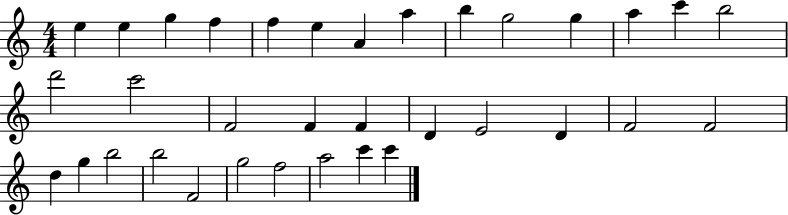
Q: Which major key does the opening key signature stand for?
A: C major